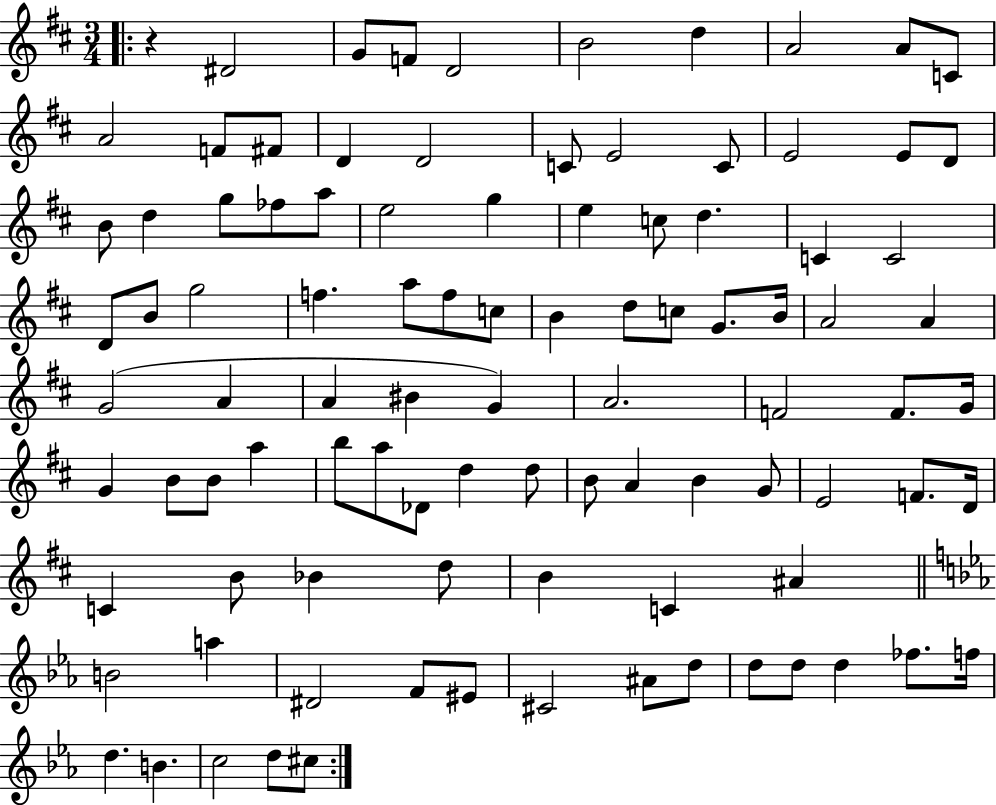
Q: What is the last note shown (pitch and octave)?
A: C#5